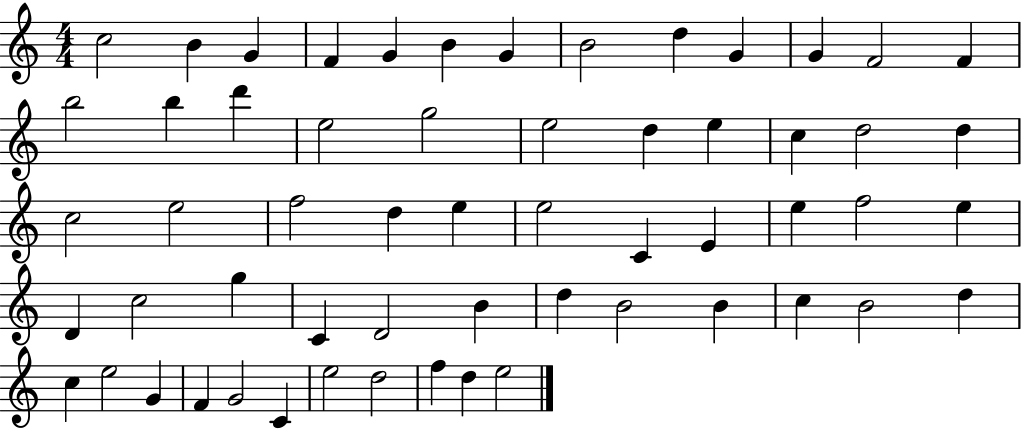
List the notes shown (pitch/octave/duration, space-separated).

C5/h B4/q G4/q F4/q G4/q B4/q G4/q B4/h D5/q G4/q G4/q F4/h F4/q B5/h B5/q D6/q E5/h G5/h E5/h D5/q E5/q C5/q D5/h D5/q C5/h E5/h F5/h D5/q E5/q E5/h C4/q E4/q E5/q F5/h E5/q D4/q C5/h G5/q C4/q D4/h B4/q D5/q B4/h B4/q C5/q B4/h D5/q C5/q E5/h G4/q F4/q G4/h C4/q E5/h D5/h F5/q D5/q E5/h